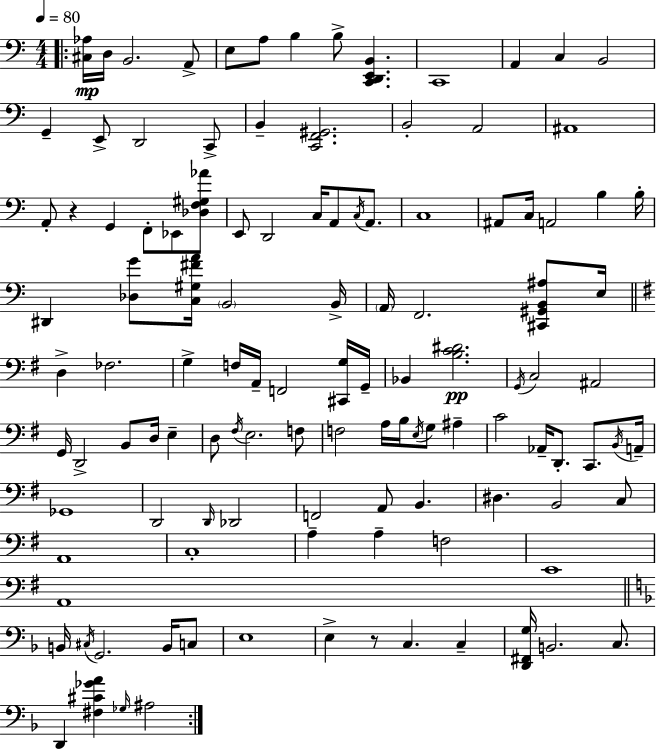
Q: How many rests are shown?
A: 2